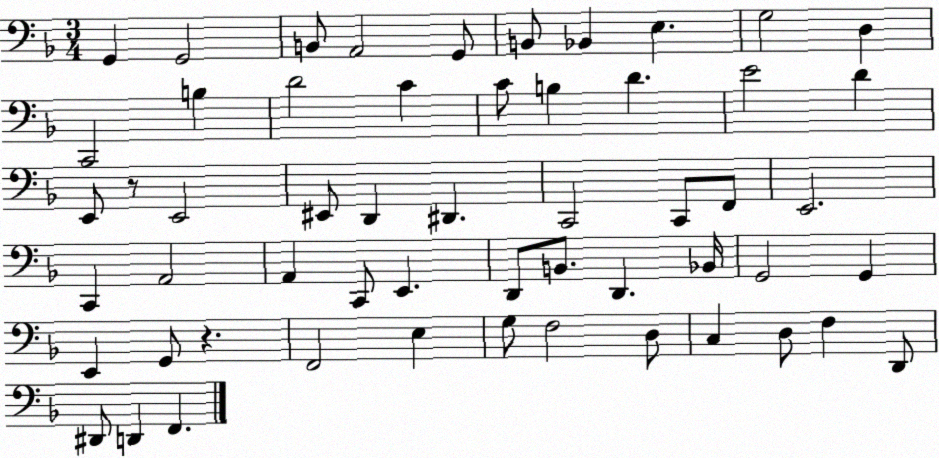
X:1
T:
M:3/4
L:1/8
K:F clef=bass
G,,2 G,,4 | =B,, A,,4 G,, | =B,, _B,,2 E,3 | G,4 D,2 |
C,,4 =B,2 | D4 C2 | C =B,2 D3 | E4 D2 |
E,, z E,,4 | ^E,, D,,2 ^D,,3 | C,,4 C,, F,, | E,,6 |
C,,2 A,,4 | A,,2 C,, E,,3 | D,, =B,,3/2 D,,3 _B,,/2 | G,,4 G,,2 |
E,,2 G,, z3 | F,,4 E,2 | G, F,4 D, | C,2 D, F,2 D,, |
^D,, =D,,2 F,,3 |]